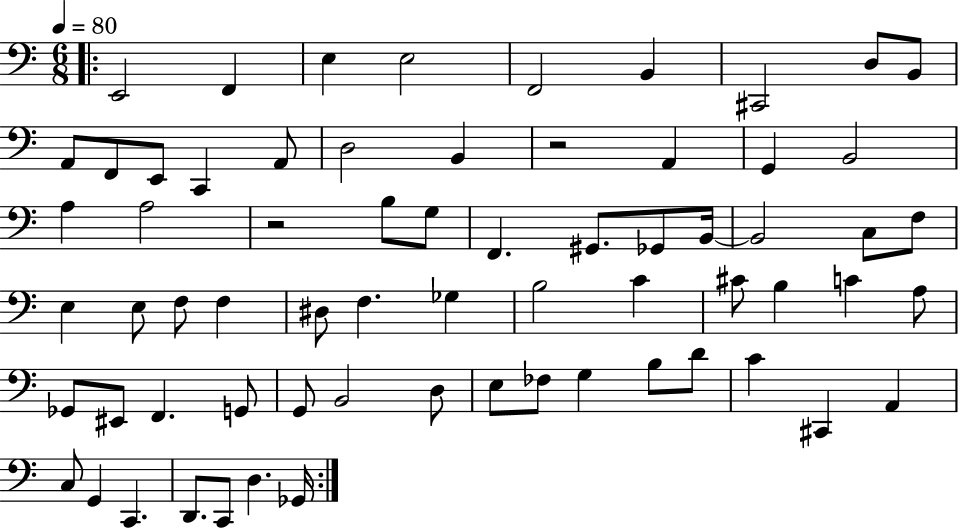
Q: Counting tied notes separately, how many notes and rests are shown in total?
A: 67